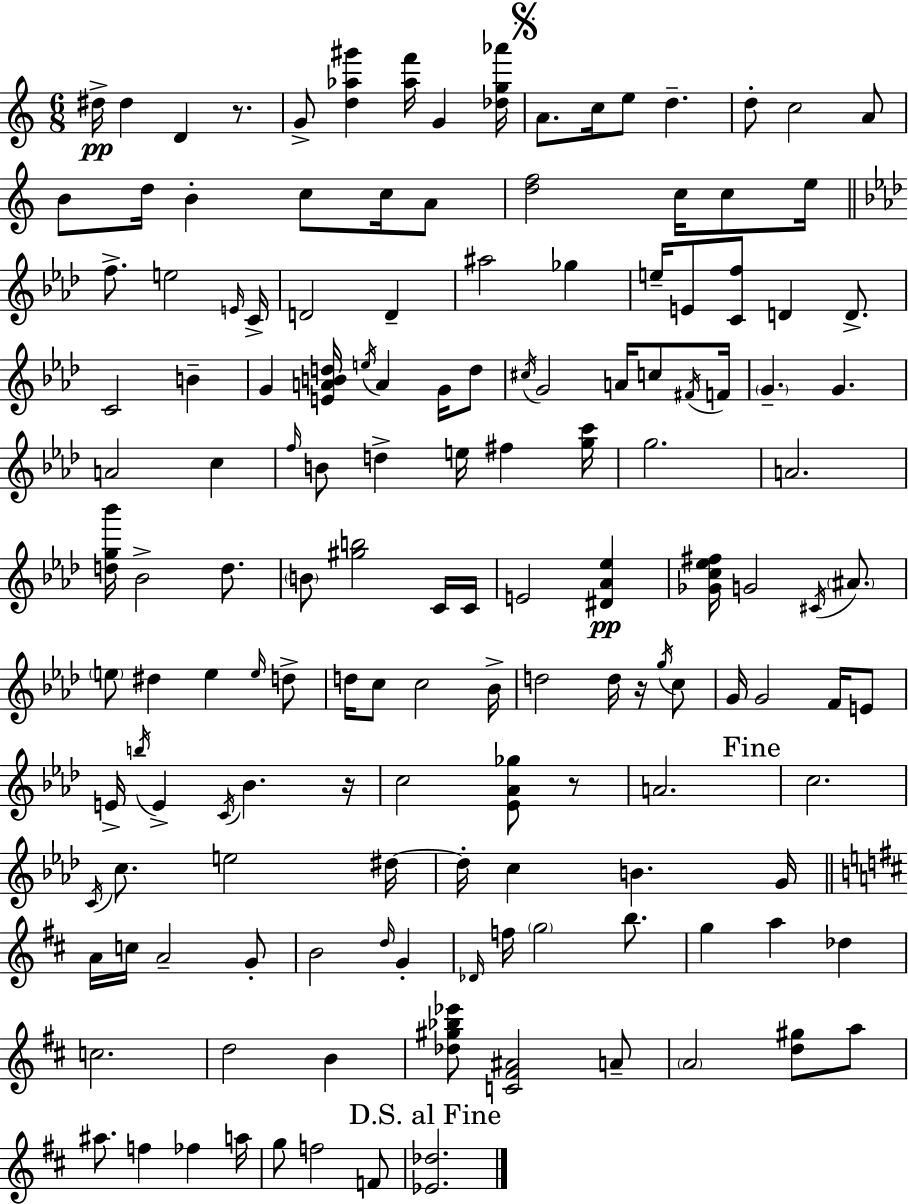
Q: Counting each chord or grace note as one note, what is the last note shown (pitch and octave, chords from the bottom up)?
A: [Eb4,Db5]